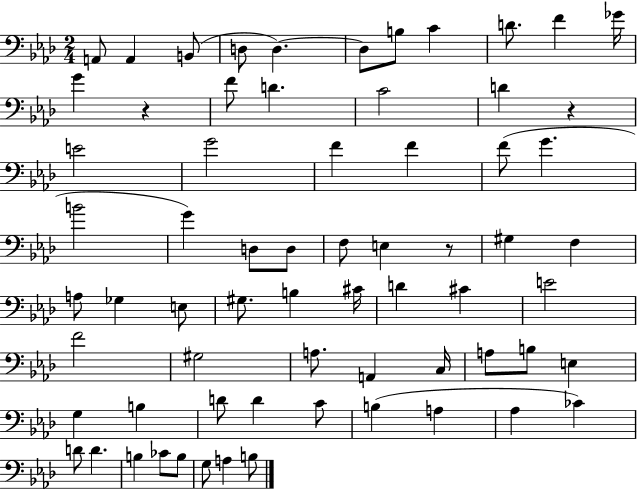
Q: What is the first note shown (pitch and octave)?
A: A2